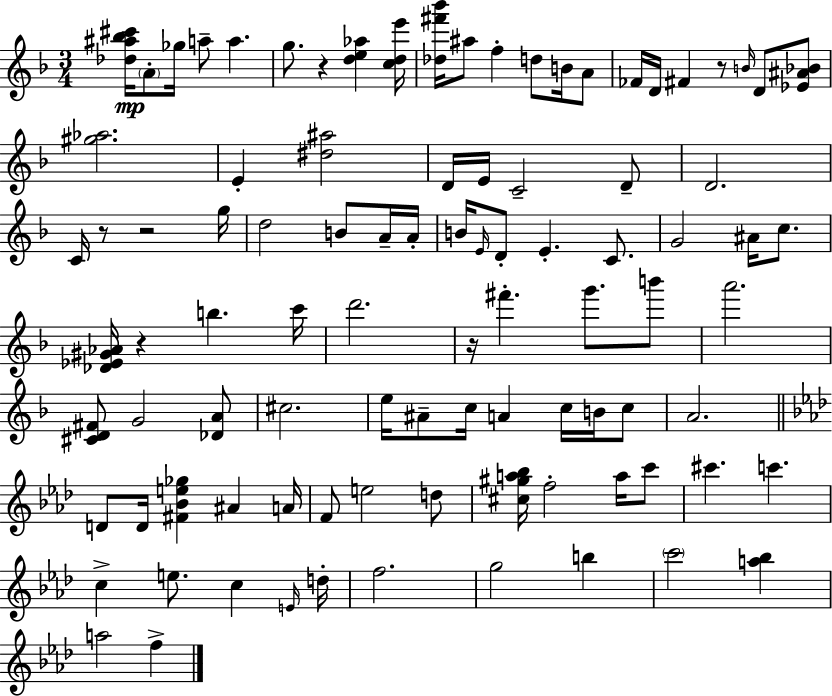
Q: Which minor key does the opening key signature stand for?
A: D minor